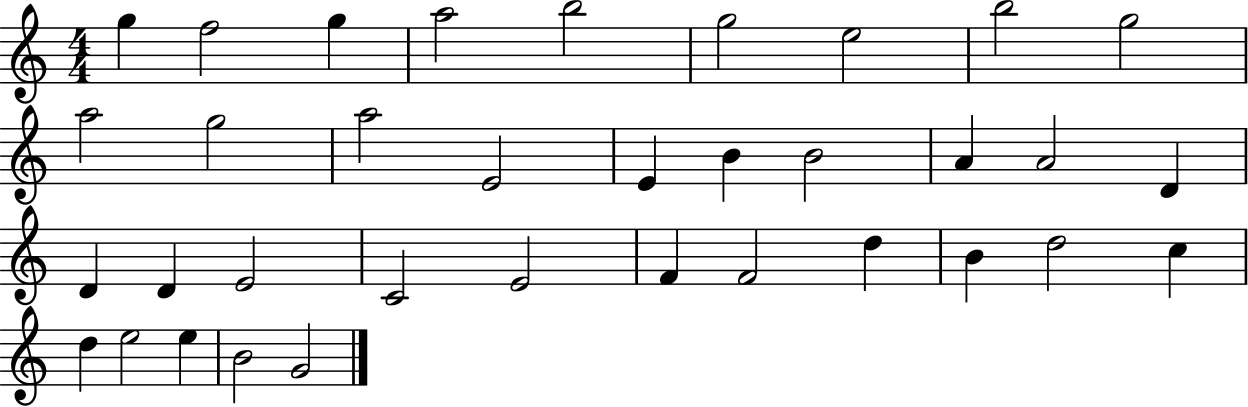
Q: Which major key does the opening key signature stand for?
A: C major